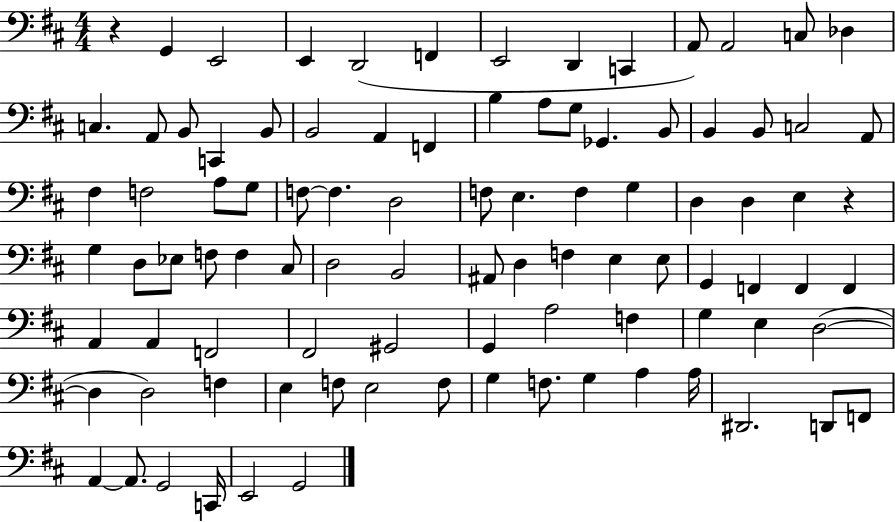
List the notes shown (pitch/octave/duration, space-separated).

R/q G2/q E2/h E2/q D2/h F2/q E2/h D2/q C2/q A2/e A2/h C3/e Db3/q C3/q. A2/e B2/e C2/q B2/e B2/h A2/q F2/q B3/q A3/e G3/e Gb2/q. B2/e B2/q B2/e C3/h A2/e F#3/q F3/h A3/e G3/e F3/e F3/q. D3/h F3/e E3/q. F3/q G3/q D3/q D3/q E3/q R/q G3/q D3/e Eb3/e F3/e F3/q C#3/e D3/h B2/h A#2/e D3/q F3/q E3/q E3/e G2/q F2/q F2/q F2/q A2/q A2/q F2/h F#2/h G#2/h G2/q A3/h F3/q G3/q E3/q D3/h D3/q D3/h F3/q E3/q F3/e E3/h F3/e G3/q F3/e. G3/q A3/q A3/s D#2/h. D2/e F2/e A2/q A2/e. G2/h C2/s E2/h G2/h